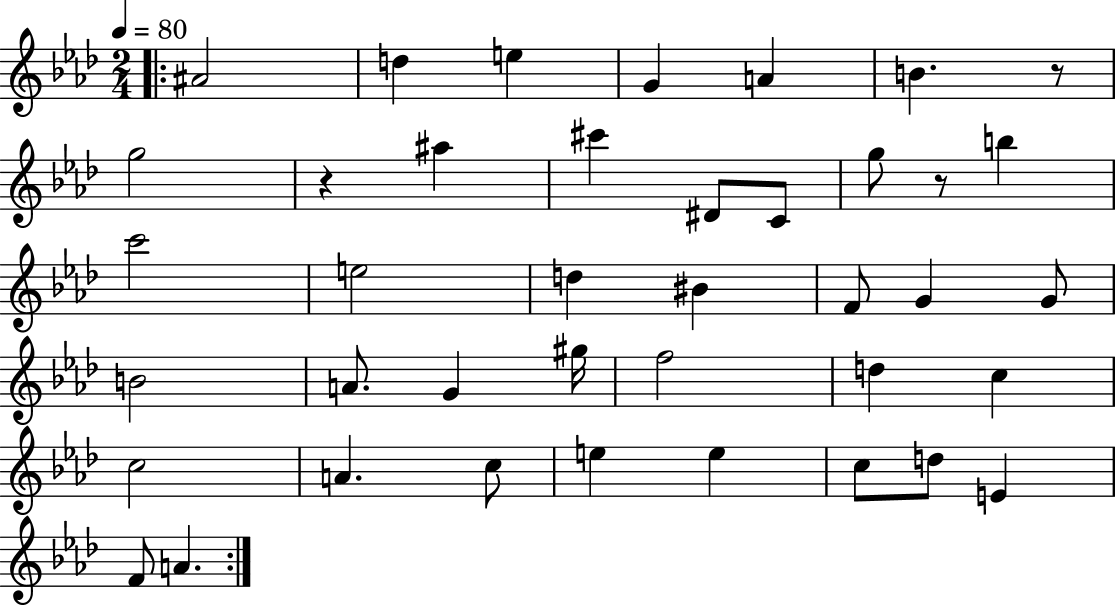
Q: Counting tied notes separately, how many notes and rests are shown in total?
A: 40